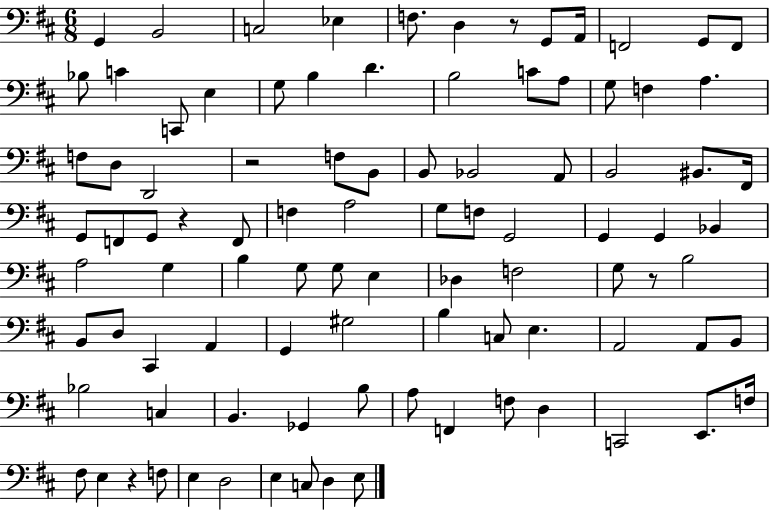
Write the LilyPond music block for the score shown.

{
  \clef bass
  \numericTimeSignature
  \time 6/8
  \key d \major
  g,4 b,2 | c2 ees4 | f8. d4 r8 g,8 a,16 | f,2 g,8 f,8 | \break bes8 c'4 c,8 e4 | g8 b4 d'4. | b2 c'8 a8 | g8 f4 a4. | \break f8 d8 d,2 | r2 f8 b,8 | b,8 bes,2 a,8 | b,2 bis,8. fis,16 | \break g,8 f,8 g,8 r4 f,8 | f4 a2 | g8 f8 g,2 | g,4 g,4 bes,4 | \break a2 g4 | b4 g8 g8 e4 | des4 f2 | g8 r8 b2 | \break b,8 d8 cis,4 a,4 | g,4 gis2 | b4 c8 e4. | a,2 a,8 b,8 | \break bes2 c4 | b,4. ges,4 b8 | a8 f,4 f8 d4 | c,2 e,8. f16 | \break fis8 e4 r4 f8 | e4 d2 | e4 c8 d4 e8 | \bar "|."
}